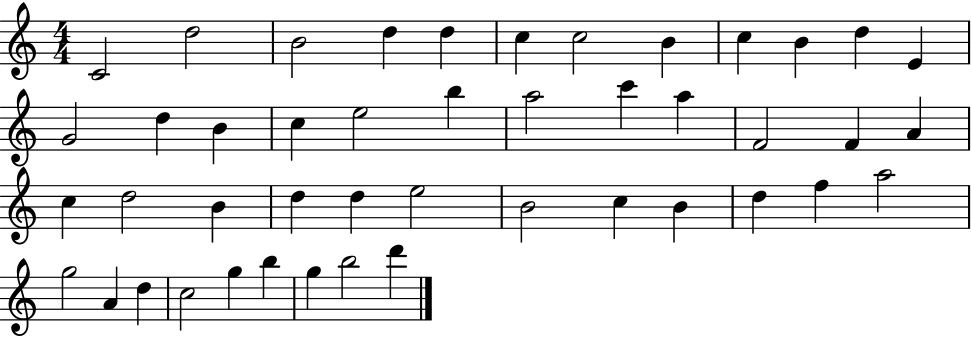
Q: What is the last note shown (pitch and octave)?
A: D6